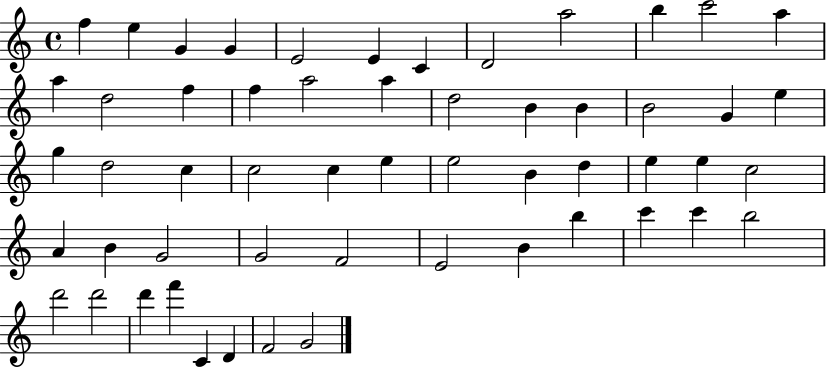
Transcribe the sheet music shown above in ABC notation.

X:1
T:
M:C
L:1/8
K:C
f2 e2 G2 G2 | E4 E2 C2 | D4 a4 | b2 c'4 a2 |
a2 d4 f2 | f2 a4 a2 | d4 B2 B2 | B4 G2 e2 |
g2 d4 c2 | c4 c2 e2 | e4 B2 d2 | e2 e2 c4 |
A2 B2 G4 | G4 F4 | E4 B2 b2 | c'2 c'2 b4 |
d'4 d'4 | d'2 f'2 C2 D2 | F4 G4 |]